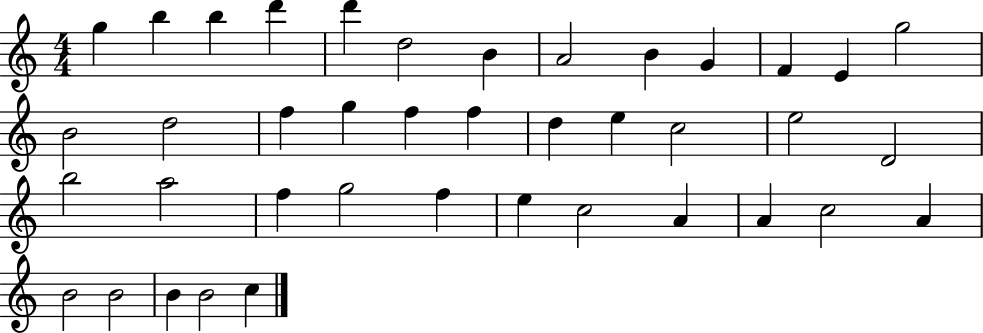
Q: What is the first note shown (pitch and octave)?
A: G5